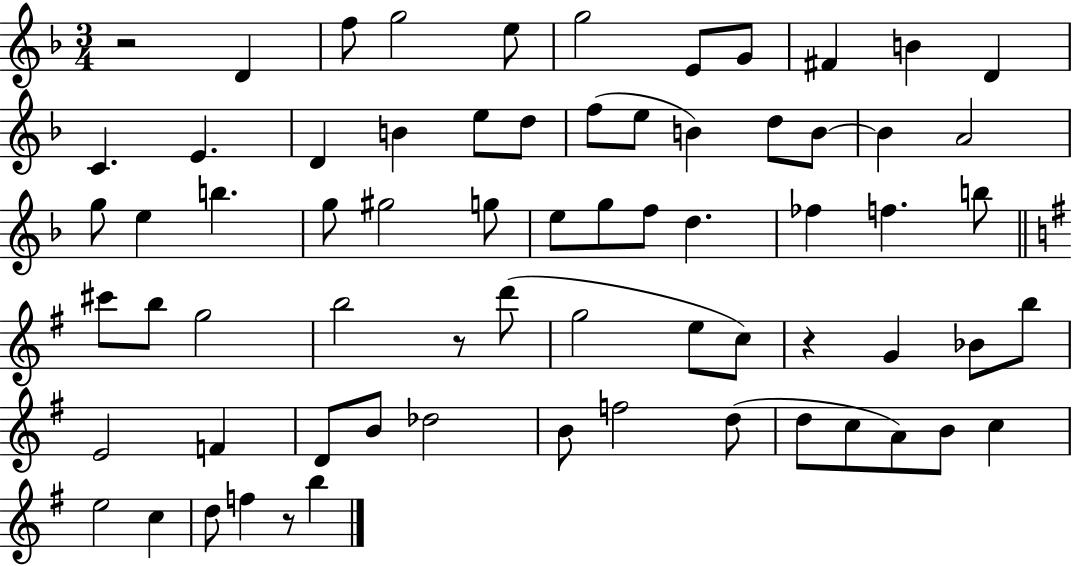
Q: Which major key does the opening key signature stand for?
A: F major